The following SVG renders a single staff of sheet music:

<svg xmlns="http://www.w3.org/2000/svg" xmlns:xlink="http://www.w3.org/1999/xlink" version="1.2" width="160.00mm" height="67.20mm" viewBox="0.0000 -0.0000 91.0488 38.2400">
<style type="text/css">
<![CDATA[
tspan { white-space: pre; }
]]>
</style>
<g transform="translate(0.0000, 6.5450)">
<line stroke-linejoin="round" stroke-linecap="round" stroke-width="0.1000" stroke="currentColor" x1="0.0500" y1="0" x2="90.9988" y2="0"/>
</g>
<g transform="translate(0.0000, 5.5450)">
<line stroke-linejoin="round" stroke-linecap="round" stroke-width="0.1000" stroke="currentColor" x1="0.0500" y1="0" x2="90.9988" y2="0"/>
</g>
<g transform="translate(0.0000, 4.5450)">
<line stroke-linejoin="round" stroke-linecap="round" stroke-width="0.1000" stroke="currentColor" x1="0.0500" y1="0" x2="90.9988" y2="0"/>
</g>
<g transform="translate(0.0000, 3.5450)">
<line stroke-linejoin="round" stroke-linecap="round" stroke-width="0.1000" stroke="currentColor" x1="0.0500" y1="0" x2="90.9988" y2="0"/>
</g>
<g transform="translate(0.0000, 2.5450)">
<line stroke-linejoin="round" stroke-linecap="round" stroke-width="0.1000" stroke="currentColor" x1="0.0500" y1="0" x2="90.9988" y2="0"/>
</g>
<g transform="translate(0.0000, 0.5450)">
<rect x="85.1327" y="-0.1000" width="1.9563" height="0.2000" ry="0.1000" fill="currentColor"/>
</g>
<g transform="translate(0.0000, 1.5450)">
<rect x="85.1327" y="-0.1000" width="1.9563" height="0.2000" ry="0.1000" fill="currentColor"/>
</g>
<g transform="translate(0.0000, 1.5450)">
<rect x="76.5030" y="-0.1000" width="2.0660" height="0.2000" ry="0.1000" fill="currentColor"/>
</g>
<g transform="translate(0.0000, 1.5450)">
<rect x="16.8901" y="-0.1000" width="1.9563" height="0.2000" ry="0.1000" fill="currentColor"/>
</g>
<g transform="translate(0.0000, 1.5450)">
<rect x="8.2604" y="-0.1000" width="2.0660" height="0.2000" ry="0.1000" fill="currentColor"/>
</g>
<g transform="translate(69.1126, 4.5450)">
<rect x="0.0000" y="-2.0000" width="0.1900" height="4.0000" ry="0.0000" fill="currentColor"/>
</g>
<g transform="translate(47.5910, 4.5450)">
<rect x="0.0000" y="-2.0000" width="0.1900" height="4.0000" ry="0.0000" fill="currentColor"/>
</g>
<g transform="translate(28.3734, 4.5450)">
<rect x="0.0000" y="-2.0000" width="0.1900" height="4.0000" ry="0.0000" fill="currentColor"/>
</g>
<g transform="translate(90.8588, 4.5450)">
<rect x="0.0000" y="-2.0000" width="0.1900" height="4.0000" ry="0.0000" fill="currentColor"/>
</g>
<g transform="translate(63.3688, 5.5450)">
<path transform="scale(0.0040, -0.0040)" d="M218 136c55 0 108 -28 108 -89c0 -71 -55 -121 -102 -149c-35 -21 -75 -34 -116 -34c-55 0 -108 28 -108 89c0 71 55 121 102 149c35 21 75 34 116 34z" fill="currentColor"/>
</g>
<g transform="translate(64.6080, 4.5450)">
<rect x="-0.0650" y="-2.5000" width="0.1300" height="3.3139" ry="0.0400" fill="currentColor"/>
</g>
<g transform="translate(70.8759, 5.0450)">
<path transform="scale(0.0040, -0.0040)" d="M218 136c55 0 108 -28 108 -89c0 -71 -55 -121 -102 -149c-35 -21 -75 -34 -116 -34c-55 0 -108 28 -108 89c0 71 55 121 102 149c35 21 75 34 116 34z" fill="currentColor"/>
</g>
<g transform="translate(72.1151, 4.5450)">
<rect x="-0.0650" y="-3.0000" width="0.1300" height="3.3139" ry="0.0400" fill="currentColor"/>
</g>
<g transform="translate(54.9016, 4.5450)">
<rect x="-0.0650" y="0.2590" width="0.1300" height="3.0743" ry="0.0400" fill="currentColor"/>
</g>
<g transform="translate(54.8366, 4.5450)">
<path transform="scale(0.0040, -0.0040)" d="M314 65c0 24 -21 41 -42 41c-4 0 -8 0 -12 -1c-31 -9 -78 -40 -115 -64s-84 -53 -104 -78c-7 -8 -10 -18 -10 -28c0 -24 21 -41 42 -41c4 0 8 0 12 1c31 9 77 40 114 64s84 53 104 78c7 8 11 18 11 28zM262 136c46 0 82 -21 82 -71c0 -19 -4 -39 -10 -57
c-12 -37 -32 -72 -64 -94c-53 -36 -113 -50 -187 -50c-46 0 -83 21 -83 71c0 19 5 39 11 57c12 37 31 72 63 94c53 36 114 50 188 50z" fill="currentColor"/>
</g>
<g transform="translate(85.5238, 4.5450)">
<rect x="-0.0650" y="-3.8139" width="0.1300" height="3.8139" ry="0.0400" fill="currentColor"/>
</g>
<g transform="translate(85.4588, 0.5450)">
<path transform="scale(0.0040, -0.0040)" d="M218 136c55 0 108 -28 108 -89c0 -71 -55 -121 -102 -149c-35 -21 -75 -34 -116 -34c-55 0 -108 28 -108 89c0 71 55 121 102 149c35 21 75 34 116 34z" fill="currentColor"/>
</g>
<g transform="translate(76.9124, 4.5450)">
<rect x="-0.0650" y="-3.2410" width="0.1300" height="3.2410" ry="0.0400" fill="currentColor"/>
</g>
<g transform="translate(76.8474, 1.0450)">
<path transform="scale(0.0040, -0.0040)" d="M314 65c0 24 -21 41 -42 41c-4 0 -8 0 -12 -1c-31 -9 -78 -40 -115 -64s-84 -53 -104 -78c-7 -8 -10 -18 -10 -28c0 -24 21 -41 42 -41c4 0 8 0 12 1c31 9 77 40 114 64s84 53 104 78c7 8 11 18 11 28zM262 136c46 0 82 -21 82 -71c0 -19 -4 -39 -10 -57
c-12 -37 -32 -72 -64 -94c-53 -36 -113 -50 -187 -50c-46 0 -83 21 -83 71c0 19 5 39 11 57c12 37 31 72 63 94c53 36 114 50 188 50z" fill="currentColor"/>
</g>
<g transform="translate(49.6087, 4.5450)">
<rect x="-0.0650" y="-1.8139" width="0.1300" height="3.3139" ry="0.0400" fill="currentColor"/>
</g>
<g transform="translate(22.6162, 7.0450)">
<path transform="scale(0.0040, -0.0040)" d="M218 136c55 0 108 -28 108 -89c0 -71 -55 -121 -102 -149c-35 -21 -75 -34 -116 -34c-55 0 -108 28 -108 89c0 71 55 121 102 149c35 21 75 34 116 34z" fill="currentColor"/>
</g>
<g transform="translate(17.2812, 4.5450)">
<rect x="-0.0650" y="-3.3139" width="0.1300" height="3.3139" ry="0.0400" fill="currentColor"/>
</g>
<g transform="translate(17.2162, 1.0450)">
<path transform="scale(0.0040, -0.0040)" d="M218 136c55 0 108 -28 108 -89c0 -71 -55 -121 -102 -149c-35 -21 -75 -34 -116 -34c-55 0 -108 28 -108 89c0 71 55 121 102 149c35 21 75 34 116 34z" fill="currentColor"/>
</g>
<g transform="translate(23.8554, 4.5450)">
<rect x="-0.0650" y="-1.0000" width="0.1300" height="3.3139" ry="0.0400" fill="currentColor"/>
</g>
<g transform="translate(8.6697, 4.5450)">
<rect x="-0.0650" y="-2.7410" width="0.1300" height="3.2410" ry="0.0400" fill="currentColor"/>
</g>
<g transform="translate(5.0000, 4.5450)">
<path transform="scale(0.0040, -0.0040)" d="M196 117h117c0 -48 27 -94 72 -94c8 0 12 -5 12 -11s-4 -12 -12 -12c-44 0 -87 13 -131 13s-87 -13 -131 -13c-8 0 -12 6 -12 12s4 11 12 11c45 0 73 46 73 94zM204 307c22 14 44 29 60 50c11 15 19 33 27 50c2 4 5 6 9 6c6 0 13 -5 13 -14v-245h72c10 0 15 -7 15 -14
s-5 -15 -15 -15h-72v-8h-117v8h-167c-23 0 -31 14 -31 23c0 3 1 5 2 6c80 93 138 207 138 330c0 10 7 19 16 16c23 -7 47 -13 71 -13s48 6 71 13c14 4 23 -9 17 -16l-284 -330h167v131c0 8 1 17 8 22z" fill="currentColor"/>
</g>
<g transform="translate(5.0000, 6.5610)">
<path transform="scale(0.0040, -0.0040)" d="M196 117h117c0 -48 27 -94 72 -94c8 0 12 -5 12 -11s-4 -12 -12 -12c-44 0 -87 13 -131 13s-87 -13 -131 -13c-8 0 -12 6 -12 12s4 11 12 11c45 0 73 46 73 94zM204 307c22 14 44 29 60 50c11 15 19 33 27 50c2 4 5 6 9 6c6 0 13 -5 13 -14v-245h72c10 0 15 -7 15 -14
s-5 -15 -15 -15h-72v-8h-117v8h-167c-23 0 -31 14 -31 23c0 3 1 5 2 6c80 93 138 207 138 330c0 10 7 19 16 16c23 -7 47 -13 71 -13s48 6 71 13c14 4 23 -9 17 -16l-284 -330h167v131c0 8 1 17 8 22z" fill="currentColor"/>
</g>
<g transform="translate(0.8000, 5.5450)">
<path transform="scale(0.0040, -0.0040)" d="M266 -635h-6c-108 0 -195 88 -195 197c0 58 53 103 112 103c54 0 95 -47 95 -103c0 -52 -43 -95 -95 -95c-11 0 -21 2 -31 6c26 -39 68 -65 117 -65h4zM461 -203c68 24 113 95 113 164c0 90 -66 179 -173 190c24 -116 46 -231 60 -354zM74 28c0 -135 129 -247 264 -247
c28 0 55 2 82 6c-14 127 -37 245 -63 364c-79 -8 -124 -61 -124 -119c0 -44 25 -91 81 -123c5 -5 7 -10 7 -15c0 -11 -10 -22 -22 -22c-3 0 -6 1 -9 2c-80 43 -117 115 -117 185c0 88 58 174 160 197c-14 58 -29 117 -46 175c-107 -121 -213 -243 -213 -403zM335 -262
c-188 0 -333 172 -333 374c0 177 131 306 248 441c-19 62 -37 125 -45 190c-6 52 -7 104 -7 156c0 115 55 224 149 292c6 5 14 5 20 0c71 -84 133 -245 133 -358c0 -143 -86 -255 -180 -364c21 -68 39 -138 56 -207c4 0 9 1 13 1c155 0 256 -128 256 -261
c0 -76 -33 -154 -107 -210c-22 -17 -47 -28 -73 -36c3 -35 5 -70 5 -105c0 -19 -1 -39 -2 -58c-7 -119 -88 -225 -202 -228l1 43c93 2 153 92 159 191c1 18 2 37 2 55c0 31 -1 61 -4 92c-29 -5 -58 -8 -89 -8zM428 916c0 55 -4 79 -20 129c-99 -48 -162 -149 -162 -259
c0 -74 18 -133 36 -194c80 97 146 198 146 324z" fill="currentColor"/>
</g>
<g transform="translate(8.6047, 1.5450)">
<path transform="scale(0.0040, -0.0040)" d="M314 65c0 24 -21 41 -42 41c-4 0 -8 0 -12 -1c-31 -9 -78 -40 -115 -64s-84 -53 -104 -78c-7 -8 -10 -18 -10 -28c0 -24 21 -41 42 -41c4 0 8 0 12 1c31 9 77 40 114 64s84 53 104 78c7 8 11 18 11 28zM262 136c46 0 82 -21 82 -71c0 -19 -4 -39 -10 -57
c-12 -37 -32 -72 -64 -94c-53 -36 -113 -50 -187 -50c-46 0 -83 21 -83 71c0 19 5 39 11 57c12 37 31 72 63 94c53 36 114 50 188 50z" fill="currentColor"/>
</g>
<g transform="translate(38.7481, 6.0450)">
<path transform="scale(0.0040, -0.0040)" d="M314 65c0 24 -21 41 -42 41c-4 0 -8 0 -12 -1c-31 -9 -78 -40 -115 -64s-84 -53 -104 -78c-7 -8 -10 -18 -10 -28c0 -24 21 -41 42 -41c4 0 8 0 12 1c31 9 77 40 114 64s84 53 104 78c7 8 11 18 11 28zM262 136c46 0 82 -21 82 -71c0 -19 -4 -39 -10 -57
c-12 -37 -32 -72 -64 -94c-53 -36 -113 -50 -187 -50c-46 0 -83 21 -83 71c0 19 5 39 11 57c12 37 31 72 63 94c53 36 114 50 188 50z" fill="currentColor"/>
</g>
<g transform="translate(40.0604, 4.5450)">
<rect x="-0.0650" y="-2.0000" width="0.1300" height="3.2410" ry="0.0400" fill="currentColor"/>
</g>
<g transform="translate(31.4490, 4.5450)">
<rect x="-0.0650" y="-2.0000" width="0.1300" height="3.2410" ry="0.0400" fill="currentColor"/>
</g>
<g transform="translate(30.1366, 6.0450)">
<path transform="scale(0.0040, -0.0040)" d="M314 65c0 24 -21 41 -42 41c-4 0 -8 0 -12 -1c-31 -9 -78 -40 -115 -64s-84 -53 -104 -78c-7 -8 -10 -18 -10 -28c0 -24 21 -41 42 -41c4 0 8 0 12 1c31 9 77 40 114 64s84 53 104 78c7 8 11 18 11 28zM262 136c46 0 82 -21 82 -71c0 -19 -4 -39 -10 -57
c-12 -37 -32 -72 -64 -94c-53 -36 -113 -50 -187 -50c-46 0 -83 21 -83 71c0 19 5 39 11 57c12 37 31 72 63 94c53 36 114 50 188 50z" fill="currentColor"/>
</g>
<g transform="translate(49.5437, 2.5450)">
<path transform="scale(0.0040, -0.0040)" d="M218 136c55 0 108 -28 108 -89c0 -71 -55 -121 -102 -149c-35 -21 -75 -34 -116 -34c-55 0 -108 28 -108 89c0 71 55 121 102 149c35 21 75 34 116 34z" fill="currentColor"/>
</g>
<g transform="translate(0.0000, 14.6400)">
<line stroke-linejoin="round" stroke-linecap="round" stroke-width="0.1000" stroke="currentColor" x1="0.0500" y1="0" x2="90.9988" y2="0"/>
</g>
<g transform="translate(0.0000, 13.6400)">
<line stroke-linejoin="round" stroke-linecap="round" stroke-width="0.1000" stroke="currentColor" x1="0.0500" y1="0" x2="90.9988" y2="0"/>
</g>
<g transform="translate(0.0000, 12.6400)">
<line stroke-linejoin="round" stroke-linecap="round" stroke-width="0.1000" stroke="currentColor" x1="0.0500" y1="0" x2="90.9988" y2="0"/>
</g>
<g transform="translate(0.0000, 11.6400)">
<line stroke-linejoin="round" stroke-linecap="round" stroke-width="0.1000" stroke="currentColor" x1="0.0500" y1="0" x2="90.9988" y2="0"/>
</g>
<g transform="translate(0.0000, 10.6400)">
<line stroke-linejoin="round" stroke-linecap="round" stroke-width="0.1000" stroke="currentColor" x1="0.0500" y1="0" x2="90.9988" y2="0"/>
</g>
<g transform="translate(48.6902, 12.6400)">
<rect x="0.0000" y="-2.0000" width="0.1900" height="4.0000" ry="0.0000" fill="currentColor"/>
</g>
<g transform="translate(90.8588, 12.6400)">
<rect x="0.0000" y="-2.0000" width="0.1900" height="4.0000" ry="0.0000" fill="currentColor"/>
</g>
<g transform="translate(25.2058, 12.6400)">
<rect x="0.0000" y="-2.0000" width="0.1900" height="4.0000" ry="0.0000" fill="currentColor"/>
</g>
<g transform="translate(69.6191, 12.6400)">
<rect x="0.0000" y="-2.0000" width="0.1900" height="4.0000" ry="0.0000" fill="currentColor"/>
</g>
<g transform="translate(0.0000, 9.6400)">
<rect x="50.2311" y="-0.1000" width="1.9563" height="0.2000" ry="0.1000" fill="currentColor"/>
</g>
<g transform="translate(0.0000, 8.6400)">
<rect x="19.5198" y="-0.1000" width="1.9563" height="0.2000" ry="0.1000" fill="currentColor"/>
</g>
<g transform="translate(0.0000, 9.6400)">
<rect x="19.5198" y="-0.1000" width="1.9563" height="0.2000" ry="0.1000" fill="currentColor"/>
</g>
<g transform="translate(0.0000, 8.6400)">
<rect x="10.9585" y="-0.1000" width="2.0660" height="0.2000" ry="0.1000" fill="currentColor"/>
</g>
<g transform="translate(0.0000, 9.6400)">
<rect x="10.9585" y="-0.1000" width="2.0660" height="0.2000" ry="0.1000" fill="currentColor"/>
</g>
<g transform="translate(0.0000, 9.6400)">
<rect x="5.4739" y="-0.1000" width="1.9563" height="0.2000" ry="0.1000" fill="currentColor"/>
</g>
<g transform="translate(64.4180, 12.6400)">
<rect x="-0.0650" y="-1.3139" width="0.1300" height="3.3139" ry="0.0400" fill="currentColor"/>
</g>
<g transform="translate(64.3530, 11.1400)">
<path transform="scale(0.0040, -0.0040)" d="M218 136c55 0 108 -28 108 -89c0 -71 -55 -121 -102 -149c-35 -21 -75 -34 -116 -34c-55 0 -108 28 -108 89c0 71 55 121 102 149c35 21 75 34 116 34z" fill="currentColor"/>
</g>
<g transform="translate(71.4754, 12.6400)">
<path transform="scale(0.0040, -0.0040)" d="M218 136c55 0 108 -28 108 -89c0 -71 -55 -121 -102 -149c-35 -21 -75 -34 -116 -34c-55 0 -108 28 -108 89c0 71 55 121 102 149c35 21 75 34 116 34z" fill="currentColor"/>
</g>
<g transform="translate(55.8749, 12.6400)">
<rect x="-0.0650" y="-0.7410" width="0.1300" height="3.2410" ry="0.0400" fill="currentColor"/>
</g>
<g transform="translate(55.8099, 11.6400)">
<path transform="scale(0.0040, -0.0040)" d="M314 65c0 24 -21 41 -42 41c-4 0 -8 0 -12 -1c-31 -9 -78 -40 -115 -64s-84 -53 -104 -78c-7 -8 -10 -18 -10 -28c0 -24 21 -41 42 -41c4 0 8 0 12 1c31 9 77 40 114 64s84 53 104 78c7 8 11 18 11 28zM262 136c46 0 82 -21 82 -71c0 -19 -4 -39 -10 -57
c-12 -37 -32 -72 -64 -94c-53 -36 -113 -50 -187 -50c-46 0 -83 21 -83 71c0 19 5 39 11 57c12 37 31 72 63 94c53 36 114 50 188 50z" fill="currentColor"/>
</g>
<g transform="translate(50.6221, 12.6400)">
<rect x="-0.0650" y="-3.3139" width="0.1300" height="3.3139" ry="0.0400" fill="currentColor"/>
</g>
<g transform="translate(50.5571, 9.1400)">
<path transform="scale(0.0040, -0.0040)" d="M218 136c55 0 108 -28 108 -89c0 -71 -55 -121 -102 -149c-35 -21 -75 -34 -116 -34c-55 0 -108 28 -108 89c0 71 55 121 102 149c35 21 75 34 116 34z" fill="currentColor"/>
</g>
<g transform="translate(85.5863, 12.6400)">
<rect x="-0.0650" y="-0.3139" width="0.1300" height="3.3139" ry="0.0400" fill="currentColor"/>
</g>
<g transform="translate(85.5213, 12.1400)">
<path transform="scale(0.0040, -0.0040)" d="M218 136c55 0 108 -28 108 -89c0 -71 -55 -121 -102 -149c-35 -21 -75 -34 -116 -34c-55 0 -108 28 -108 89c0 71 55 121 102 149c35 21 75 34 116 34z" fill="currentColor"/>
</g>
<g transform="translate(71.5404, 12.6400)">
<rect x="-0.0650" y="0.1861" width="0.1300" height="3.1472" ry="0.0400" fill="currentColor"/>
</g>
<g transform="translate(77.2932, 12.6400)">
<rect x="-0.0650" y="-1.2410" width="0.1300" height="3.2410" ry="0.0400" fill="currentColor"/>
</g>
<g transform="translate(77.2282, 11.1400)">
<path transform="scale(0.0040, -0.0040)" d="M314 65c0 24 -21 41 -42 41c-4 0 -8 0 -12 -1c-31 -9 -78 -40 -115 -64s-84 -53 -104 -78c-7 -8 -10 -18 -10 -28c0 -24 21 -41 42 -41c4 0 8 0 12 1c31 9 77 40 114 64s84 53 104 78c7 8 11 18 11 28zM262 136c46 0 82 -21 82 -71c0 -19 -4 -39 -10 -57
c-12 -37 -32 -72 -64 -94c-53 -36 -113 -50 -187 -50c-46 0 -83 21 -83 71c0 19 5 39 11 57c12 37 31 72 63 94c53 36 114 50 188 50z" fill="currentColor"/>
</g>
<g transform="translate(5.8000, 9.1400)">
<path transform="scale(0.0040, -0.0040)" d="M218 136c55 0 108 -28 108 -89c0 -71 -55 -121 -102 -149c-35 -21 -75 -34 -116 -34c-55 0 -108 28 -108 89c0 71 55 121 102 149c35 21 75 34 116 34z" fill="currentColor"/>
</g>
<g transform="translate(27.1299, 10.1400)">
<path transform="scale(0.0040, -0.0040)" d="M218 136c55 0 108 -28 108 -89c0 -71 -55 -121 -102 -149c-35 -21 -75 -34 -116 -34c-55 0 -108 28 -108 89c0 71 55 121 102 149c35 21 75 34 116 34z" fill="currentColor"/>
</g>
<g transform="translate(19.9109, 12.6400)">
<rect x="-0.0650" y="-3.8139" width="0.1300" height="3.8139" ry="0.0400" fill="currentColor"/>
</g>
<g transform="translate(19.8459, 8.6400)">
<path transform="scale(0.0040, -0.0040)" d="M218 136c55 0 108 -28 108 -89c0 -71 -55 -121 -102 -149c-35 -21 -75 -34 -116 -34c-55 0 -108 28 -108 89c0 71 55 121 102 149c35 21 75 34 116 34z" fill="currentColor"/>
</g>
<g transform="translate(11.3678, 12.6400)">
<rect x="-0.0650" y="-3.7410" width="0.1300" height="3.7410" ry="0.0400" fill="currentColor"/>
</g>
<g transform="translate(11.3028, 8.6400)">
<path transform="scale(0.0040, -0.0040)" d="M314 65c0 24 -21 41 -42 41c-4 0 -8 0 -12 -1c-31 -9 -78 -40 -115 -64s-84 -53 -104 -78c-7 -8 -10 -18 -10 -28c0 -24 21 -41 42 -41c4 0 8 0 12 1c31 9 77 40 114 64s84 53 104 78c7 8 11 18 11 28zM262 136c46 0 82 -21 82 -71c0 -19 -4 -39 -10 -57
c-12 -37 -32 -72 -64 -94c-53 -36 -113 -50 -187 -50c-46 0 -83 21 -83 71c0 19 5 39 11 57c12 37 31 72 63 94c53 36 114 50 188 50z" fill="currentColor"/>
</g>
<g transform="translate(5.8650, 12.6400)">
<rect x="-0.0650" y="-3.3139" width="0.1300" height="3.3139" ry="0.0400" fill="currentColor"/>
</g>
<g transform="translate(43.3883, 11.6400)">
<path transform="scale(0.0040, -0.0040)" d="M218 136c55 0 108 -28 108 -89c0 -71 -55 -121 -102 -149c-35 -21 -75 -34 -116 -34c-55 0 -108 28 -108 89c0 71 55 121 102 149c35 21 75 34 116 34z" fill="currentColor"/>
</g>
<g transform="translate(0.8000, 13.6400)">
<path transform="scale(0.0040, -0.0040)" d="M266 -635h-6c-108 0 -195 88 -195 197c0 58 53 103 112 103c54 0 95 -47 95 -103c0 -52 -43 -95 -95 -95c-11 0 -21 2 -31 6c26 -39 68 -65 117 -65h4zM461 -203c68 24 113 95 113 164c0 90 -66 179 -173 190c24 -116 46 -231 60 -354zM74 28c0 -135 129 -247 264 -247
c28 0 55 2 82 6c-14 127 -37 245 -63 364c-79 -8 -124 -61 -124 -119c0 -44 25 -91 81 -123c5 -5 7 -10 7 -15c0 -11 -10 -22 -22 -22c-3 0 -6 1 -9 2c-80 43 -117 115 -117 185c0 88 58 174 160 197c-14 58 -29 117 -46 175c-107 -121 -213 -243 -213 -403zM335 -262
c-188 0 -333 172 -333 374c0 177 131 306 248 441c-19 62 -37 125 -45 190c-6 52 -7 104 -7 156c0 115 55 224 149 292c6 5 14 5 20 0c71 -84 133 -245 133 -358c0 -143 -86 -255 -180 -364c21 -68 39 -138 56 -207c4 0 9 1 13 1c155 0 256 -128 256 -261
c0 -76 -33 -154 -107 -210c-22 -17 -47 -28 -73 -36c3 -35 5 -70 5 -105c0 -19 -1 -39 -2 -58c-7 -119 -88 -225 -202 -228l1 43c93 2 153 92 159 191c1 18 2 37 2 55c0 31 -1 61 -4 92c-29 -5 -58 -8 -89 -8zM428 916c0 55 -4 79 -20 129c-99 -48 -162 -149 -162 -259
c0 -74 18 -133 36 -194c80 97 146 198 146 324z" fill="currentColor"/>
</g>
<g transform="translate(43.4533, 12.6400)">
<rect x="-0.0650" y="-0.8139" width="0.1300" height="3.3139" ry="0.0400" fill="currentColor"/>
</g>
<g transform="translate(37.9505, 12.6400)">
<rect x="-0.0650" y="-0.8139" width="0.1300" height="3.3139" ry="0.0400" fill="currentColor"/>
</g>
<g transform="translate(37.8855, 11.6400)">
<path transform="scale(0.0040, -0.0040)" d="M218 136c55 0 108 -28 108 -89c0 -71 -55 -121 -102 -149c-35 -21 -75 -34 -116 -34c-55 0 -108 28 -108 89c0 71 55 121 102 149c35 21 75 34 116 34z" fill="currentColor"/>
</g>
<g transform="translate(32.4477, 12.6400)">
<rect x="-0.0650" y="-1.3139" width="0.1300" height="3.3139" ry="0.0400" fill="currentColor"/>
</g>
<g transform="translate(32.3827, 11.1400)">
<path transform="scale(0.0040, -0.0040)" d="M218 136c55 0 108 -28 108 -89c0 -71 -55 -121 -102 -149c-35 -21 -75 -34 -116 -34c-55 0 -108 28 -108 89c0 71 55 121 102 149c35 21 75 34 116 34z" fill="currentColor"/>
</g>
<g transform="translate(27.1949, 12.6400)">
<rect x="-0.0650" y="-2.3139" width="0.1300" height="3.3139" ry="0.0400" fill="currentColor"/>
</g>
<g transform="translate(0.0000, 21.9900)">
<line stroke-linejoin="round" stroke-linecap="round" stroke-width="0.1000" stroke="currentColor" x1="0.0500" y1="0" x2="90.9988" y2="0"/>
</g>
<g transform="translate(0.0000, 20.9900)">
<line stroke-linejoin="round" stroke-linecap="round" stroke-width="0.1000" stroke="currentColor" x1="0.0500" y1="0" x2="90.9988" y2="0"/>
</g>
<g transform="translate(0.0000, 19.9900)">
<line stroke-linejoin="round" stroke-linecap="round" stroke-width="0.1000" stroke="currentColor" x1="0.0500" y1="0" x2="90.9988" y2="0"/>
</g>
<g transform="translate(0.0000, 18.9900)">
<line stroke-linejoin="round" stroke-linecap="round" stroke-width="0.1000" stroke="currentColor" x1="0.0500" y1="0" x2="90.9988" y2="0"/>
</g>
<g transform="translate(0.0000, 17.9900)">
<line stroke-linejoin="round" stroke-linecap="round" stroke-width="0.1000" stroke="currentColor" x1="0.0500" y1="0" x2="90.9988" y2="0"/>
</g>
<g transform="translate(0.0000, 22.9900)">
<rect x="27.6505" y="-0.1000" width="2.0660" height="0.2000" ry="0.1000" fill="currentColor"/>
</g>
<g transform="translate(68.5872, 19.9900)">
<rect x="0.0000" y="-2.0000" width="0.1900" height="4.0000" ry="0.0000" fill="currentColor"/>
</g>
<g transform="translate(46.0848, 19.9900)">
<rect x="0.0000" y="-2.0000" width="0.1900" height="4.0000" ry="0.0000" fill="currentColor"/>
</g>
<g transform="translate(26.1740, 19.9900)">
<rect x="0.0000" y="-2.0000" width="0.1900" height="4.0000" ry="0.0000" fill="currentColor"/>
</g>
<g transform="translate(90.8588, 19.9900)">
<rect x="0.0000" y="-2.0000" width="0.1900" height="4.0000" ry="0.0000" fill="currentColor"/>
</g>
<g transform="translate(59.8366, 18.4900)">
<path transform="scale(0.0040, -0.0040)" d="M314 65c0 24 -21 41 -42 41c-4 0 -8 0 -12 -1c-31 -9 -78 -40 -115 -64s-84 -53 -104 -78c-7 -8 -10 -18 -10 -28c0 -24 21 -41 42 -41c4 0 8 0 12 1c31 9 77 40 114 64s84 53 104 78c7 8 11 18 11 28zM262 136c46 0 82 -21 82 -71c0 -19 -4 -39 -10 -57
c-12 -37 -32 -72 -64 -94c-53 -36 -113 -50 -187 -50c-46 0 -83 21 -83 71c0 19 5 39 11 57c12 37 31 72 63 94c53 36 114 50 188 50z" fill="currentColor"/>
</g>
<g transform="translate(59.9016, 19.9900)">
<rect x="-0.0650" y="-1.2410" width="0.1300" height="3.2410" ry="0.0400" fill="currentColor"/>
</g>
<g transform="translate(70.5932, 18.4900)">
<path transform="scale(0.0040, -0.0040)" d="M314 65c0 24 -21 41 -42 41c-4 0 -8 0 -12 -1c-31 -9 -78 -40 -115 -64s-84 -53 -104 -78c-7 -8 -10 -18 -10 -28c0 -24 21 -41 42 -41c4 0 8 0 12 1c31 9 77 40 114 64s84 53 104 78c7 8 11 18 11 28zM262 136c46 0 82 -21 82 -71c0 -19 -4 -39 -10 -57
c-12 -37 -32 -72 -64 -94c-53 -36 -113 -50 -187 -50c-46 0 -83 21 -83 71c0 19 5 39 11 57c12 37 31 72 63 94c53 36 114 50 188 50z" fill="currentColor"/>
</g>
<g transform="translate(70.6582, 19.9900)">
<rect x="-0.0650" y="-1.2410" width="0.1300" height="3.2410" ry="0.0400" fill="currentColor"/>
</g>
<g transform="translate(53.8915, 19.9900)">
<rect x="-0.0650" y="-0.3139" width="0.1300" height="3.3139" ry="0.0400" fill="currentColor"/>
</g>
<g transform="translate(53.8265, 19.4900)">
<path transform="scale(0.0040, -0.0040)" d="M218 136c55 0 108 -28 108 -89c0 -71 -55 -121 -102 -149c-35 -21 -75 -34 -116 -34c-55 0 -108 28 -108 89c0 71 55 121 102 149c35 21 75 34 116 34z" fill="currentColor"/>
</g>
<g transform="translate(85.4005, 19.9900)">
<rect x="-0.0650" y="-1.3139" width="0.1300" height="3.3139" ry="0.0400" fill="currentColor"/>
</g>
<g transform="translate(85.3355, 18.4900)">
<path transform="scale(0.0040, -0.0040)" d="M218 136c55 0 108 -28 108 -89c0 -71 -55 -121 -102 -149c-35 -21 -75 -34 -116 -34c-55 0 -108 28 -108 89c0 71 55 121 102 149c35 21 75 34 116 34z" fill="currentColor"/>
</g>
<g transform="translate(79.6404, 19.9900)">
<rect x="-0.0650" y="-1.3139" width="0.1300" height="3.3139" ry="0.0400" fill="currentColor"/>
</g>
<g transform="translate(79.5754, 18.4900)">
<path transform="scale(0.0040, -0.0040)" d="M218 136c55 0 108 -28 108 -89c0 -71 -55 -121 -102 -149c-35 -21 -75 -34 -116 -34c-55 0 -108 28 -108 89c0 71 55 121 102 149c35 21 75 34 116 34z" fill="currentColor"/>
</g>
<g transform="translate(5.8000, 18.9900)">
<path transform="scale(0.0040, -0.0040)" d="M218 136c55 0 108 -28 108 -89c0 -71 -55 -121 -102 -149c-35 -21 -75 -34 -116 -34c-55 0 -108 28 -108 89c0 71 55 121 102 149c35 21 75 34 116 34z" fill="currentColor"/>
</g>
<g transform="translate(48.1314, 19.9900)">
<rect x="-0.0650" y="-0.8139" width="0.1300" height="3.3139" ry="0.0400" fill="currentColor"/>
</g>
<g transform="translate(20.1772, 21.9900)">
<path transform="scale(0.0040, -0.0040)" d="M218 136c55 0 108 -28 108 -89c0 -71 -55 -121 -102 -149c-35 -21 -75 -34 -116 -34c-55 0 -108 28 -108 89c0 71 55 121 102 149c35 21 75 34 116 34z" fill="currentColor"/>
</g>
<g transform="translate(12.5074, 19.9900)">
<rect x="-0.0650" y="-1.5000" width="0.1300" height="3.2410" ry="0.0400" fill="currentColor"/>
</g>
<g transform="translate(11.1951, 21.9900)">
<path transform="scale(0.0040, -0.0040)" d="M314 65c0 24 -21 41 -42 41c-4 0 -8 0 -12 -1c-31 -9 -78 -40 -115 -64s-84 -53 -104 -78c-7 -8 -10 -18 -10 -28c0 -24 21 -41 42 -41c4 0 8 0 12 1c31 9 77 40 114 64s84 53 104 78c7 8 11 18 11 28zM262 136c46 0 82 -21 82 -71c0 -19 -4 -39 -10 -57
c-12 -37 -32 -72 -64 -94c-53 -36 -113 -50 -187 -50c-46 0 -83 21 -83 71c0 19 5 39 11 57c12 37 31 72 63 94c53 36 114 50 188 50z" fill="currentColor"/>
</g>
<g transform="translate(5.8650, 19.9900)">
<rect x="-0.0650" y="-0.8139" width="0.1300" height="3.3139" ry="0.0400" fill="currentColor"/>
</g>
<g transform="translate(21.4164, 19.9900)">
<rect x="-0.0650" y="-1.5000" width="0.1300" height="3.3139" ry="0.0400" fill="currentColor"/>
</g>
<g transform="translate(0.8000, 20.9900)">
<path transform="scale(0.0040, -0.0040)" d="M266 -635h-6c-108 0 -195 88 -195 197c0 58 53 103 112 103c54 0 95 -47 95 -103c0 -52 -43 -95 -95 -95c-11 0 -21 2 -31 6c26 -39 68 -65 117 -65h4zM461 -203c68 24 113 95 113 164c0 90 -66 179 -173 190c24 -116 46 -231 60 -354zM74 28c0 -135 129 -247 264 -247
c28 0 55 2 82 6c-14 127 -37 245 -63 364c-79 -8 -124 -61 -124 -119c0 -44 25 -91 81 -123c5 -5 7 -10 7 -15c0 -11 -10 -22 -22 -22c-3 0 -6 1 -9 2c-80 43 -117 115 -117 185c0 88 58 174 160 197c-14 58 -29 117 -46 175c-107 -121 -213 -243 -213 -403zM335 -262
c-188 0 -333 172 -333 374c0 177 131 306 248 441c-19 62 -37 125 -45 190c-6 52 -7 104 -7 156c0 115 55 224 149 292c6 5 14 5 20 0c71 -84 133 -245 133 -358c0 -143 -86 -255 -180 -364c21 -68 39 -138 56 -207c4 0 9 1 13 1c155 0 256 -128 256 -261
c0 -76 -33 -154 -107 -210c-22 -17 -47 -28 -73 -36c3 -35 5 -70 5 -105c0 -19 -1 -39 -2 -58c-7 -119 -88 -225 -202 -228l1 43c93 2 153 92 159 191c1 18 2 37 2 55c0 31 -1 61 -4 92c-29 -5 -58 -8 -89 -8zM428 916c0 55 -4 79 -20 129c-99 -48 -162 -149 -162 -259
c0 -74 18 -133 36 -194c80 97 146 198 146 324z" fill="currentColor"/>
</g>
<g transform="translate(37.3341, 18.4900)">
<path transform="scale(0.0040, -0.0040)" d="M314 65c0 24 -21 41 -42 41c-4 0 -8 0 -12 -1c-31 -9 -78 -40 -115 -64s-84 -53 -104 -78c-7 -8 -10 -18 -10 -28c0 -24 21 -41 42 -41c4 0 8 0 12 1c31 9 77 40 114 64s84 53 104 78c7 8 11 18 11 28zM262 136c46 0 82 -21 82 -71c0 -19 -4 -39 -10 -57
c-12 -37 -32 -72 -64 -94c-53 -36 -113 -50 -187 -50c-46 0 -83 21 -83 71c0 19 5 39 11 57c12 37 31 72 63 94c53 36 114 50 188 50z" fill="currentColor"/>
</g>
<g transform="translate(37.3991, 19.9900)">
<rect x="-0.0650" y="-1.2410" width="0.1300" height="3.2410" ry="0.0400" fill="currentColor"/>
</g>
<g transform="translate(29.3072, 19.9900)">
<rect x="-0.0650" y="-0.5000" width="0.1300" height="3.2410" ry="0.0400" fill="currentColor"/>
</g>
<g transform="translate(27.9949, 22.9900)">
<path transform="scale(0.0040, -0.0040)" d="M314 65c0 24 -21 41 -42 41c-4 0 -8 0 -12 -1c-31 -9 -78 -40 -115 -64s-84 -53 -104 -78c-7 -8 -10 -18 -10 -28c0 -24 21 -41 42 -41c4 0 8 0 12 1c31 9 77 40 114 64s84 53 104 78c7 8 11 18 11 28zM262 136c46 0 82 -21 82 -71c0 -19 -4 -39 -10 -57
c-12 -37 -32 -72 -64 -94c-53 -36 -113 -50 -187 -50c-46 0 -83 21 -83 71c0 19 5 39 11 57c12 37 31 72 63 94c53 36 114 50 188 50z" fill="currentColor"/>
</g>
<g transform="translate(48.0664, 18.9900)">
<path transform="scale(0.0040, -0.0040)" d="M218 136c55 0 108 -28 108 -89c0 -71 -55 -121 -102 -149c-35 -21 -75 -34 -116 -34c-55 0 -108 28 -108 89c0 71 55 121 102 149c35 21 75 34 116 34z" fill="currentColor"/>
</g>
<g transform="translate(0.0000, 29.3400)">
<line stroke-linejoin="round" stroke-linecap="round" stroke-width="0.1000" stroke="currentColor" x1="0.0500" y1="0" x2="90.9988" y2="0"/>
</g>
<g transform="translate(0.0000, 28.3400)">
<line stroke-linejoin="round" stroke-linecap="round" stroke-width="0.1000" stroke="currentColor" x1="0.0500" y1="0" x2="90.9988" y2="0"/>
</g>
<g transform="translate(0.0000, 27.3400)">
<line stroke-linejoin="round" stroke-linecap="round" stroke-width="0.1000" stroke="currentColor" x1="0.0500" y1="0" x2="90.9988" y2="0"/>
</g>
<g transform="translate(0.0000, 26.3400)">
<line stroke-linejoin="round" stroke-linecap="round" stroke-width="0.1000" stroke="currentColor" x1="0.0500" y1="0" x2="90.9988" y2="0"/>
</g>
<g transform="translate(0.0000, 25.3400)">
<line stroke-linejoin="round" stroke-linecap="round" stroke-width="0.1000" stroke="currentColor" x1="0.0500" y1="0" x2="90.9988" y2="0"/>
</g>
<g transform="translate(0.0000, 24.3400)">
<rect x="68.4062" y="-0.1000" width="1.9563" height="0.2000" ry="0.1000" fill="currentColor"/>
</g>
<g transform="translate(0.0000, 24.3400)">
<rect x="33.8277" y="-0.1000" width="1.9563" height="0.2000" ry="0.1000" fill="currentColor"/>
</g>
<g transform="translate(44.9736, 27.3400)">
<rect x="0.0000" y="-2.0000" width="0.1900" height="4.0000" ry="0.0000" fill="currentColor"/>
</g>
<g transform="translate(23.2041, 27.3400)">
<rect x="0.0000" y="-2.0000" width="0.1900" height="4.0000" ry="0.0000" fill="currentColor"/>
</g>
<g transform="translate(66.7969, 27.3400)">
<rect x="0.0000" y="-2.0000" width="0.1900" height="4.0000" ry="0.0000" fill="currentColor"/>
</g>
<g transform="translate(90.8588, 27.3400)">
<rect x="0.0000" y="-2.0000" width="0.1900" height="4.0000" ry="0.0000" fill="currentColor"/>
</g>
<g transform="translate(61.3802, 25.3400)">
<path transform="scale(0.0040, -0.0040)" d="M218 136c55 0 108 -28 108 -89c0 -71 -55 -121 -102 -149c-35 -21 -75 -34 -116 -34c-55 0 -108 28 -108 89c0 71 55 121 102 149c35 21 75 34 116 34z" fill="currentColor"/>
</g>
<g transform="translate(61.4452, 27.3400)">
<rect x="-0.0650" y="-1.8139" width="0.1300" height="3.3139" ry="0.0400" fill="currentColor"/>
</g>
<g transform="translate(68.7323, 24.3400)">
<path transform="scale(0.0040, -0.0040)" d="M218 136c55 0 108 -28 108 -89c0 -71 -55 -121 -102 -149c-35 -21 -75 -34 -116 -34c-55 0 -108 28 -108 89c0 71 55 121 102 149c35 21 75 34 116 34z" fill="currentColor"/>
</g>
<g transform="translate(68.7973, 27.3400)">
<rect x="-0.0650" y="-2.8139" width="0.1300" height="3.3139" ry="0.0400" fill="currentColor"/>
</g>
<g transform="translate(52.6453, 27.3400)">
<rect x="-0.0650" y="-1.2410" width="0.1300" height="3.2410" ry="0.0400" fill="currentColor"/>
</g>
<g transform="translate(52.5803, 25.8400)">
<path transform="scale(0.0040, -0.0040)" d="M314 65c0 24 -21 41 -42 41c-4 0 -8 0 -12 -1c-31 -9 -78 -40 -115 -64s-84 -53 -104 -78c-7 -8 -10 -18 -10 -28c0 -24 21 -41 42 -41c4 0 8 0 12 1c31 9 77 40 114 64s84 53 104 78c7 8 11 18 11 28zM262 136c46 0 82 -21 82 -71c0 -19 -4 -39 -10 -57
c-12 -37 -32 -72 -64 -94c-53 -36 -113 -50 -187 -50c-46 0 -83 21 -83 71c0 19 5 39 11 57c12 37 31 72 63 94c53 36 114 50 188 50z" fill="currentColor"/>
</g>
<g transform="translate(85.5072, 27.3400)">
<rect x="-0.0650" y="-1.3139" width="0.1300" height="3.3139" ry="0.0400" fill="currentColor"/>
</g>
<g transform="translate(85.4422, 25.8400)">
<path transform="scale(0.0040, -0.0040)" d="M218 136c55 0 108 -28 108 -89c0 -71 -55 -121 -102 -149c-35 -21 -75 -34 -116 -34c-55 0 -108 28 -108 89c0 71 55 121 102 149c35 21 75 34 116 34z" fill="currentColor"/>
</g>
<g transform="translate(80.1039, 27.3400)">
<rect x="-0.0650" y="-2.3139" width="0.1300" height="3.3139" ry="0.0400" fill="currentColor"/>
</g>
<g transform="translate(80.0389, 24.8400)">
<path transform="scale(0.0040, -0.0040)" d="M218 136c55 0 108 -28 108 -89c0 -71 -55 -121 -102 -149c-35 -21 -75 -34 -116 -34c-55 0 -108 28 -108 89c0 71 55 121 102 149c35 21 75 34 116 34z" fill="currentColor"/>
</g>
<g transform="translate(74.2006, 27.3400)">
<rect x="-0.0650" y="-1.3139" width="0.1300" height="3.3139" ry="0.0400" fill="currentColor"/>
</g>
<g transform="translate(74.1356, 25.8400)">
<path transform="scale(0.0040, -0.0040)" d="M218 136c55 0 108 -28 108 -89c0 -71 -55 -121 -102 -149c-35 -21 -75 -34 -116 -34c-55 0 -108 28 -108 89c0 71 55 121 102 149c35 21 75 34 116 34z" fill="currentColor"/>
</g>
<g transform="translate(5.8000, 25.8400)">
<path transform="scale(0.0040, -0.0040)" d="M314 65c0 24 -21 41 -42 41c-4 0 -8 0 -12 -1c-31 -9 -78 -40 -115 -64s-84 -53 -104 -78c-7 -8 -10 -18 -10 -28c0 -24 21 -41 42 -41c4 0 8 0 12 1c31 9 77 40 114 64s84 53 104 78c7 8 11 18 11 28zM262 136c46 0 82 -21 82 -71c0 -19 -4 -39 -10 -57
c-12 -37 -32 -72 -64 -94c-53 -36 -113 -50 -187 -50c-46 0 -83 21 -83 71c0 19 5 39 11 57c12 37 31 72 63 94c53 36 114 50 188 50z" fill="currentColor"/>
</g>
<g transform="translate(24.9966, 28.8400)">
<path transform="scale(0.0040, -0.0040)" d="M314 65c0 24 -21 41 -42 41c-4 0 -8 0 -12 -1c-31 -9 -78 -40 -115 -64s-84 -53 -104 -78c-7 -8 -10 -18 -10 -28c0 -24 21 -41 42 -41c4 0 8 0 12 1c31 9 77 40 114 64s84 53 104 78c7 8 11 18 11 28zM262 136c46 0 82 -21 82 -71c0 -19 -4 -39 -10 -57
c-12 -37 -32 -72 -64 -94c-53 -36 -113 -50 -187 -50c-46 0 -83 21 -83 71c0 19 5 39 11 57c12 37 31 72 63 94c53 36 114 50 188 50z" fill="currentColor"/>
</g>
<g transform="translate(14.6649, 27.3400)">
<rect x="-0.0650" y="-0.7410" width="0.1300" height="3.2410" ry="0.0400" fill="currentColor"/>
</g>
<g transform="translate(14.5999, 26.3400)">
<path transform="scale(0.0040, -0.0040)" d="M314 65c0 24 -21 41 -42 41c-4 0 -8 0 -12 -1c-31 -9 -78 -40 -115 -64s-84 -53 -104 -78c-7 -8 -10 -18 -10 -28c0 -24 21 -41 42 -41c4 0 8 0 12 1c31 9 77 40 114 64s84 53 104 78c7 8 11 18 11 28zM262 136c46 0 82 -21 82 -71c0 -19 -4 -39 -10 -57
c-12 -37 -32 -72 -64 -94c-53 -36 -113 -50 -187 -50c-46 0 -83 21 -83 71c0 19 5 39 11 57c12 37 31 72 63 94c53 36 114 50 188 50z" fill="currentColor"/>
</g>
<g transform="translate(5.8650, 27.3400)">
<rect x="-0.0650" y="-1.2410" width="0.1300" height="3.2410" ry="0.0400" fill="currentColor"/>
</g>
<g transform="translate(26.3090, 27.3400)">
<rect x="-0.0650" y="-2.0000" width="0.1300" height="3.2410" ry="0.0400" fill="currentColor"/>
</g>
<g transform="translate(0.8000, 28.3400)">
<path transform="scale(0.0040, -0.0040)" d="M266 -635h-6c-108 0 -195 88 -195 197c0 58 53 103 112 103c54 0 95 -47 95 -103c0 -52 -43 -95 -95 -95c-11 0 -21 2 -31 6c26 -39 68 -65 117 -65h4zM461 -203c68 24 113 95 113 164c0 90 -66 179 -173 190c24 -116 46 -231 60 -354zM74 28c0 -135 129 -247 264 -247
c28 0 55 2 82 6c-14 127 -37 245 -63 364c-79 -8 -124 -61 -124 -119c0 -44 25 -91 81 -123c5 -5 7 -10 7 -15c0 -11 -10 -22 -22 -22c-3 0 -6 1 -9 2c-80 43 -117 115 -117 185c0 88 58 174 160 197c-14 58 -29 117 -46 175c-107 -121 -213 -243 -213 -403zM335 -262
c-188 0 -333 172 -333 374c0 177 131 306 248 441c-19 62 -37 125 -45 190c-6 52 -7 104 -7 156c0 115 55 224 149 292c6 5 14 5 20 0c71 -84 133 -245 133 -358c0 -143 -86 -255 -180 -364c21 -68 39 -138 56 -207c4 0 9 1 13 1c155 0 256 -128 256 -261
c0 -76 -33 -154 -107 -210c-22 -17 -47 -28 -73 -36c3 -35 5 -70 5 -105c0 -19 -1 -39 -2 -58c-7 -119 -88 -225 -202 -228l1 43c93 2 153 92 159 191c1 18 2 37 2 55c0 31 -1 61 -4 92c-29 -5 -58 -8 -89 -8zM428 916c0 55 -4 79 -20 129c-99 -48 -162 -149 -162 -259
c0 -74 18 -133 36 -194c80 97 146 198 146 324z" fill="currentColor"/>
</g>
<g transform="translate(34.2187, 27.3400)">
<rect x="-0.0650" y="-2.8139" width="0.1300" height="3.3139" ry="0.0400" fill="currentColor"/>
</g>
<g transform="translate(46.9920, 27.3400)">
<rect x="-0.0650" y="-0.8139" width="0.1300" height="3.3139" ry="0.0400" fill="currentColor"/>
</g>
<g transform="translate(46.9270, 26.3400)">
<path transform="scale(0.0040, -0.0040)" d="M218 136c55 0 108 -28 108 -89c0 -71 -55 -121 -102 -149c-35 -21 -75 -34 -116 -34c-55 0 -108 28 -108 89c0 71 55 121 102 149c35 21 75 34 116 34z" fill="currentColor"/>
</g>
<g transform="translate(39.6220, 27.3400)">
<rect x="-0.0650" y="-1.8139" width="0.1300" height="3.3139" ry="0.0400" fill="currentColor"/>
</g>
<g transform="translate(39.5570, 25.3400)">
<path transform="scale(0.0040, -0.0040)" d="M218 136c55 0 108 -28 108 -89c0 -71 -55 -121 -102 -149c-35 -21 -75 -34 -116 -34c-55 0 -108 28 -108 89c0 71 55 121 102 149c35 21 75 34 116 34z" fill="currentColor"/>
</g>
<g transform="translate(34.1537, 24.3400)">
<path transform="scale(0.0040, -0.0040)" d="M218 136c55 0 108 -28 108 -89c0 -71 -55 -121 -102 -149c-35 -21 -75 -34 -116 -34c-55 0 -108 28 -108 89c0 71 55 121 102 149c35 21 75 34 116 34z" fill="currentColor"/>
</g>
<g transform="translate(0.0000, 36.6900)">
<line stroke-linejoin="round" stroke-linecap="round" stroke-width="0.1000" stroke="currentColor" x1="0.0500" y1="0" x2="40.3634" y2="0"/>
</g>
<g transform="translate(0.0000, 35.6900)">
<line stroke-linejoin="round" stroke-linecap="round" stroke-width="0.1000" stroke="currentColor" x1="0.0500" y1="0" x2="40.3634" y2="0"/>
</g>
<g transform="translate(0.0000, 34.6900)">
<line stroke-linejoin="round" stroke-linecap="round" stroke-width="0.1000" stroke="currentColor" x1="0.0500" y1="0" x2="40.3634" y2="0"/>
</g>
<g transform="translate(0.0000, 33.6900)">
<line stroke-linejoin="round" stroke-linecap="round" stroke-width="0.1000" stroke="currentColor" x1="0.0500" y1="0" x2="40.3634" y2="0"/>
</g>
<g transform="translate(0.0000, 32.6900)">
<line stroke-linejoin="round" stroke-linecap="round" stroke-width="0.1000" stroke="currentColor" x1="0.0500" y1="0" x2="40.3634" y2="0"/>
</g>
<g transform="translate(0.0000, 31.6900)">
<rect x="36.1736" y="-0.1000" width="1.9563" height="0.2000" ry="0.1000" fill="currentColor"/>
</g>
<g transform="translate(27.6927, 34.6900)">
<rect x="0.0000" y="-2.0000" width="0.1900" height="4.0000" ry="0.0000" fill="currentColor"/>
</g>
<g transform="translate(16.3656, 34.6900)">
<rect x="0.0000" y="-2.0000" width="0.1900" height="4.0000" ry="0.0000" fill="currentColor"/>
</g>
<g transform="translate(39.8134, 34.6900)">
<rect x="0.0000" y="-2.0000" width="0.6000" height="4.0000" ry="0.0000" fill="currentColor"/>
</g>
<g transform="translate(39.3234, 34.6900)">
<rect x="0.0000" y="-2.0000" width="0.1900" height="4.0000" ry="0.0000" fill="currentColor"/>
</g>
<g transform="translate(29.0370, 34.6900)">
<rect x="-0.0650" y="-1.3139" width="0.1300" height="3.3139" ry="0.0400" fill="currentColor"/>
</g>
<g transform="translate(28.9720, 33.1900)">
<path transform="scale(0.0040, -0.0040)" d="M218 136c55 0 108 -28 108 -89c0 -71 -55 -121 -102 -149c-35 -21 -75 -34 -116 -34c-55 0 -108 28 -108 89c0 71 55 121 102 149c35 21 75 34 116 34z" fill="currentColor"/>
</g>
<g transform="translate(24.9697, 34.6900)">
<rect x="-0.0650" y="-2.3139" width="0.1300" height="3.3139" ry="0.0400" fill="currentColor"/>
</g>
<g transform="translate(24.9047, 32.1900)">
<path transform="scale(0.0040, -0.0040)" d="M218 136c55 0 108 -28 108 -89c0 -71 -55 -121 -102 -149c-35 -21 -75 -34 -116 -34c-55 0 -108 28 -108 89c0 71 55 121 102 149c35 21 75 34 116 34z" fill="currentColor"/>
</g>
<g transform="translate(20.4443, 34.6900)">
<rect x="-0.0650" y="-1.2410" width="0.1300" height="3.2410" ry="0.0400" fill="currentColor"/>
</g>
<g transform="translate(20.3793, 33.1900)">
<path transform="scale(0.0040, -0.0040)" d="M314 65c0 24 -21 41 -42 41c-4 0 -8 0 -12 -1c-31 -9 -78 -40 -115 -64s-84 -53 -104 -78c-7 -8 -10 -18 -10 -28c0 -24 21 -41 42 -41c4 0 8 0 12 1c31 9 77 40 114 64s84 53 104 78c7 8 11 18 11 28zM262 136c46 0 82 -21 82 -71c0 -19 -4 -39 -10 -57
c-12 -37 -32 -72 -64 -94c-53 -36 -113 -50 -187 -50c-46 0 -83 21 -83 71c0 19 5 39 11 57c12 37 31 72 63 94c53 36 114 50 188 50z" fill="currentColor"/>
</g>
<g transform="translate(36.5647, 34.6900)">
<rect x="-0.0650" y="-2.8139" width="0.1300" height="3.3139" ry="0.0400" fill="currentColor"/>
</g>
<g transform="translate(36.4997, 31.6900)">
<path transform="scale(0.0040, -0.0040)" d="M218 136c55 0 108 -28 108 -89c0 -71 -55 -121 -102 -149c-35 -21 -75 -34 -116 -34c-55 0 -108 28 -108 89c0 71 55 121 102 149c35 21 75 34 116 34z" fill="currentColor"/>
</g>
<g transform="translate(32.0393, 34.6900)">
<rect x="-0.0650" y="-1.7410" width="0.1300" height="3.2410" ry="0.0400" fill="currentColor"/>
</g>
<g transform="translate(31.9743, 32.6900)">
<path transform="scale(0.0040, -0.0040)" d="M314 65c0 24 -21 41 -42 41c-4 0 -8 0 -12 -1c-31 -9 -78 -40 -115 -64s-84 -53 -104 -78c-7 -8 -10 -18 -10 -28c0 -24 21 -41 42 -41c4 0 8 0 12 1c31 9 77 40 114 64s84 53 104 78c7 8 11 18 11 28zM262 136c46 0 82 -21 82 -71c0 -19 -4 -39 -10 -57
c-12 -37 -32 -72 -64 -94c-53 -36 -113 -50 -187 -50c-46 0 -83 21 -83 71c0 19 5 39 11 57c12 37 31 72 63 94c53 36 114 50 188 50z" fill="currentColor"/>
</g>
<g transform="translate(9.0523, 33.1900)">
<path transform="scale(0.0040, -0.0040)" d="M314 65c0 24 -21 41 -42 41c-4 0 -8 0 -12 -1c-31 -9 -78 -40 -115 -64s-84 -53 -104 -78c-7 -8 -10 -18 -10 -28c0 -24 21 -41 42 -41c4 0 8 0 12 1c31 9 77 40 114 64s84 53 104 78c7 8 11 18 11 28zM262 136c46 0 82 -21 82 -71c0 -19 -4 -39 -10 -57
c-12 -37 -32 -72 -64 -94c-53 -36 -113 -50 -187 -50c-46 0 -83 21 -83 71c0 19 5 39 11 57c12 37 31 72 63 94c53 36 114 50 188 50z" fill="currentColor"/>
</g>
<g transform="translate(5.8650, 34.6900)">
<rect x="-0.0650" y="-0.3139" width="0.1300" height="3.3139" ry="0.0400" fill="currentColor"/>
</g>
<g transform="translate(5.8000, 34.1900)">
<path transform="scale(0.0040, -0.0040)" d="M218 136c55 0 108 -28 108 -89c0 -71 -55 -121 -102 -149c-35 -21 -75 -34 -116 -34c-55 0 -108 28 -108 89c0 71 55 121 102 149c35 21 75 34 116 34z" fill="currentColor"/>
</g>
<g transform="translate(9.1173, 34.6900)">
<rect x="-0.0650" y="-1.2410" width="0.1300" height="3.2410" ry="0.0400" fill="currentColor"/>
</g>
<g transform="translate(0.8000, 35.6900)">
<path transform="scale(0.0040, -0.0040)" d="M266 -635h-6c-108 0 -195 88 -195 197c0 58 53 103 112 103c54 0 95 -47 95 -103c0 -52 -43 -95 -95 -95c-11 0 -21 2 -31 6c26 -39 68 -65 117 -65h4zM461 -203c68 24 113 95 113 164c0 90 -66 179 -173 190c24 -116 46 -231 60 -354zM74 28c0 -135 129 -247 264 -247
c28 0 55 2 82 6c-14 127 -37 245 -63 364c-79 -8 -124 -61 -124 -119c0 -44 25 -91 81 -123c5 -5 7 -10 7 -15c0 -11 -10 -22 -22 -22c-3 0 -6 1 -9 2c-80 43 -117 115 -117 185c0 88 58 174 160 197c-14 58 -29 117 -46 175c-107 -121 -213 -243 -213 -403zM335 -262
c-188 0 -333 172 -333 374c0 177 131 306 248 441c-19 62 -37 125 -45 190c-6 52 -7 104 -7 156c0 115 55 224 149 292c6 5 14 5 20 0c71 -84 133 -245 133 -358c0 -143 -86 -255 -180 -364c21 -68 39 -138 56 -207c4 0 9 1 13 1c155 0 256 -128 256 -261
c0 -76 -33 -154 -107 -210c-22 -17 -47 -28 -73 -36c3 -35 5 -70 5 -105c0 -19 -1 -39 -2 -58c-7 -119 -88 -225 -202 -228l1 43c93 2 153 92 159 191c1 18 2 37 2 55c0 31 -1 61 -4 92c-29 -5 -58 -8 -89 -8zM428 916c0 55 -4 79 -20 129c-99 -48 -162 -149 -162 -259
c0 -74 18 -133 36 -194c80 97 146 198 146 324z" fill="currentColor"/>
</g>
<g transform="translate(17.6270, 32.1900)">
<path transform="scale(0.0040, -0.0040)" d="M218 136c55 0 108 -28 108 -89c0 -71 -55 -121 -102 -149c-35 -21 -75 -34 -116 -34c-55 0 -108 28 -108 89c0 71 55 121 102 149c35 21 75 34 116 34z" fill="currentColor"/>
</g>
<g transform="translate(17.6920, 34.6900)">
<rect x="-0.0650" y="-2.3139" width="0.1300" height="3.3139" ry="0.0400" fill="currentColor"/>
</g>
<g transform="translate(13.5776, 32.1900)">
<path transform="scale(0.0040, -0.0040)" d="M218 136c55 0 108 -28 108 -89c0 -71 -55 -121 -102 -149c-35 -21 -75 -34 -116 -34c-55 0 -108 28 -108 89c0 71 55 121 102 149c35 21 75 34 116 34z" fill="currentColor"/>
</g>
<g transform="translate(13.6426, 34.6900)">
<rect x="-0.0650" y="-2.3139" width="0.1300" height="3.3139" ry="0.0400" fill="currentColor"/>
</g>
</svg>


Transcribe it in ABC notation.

X:1
T:
M:4/4
L:1/8
K:C
a4 b2 D2 | F4 F4 | f2 B4 G2 | A2 b4 c'2 |
b2 c'4 c'2 | g2 e2 d2 d2 | b2 d4 e2 | B2 e4 c2 |
d2 E4 E2 | C4 e4 | d2 c2 e4 | e4 e2 e2 |
e4 d4 | F4 a2 f2 | d2 e4 f2 | a2 e2 g2 e2 |
c2 e4 g2 | g2 e4 g2 | e2 f4 a2 |]